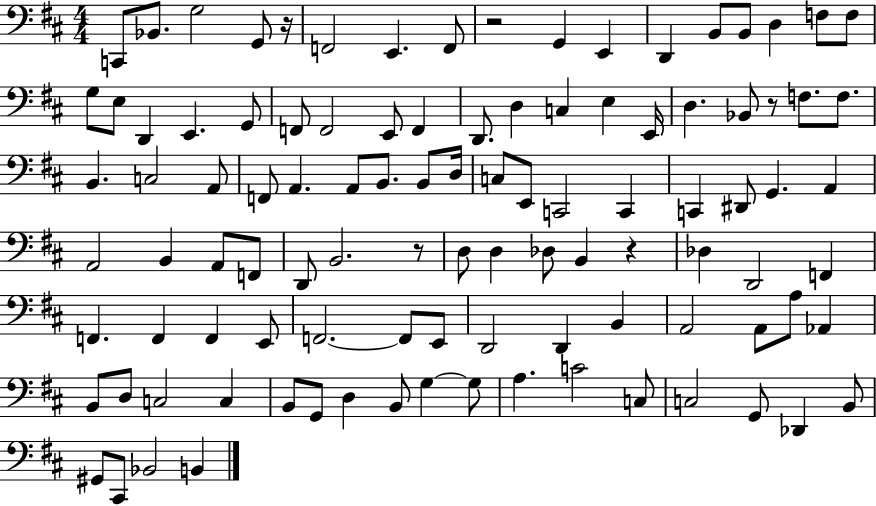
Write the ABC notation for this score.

X:1
T:
M:4/4
L:1/8
K:D clef=bass
=C,, _B,,3/2 G,4 G,, z/2 | =F,,4 E,,3 =F,, | z4 G,,2 E,,2 | D,,2 B,, B,, D,2 =F, =F, |
G, E, D,,2 E,,3 G,, | =F,, =F,,4 E,, =F,,2 | D,,3/2 D,2 =C,2 E,2 E,,/2 | D,3 _B,, z =F,3/2 =F,3/2 |
B,,3 =C,4 A,, | =F,, A,,3 A,, B,,3/2 B,, D,/2 | =C, E,, =C,,4 =C,,2 | =C,,2 ^D,, G,,3 A,,2 |
A,,4 B,,2 A,, =F,, | D,, B,,6 z | D, D,2 _D, B,,2 z2 | _D,2 =D,,4 =F,,2 |
=F,,3 =F,,2 =F,,2 E,, | =F,,6- =F,, E,, | D,,4 D,,2 B,,2 | A,,4 A,, A, _A,,2 |
B,, D, =C,4 =C,2 | B,, G,, D,2 B,, G,2- G, | A,3 =C4 =C, | =C,4 G,, _D,,2 B,, |
^G,, C,, _B,,4 =B,,2 |]